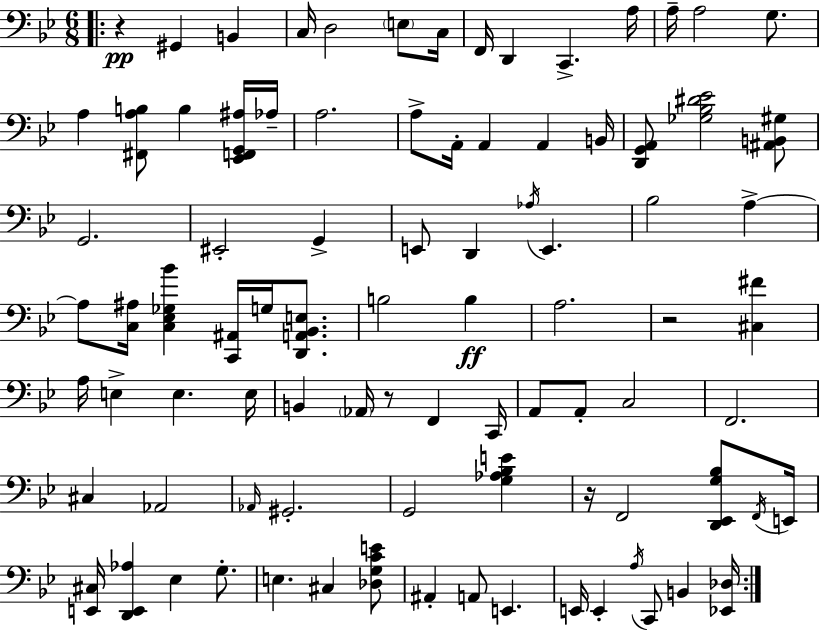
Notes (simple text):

R/q G#2/q B2/q C3/s D3/h E3/e C3/s F2/s D2/q C2/q. A3/s A3/s A3/h G3/e. A3/q [F#2,A3,B3]/e B3/q [Eb2,F2,G2,A#3]/s Ab3/s A3/h. A3/e A2/s A2/q A2/q B2/s [D2,G2,A2]/e [Gb3,Bb3,D#4,Eb4]/h [A#2,B2,G#3]/e G2/h. E#2/h G2/q E2/e D2/q {Ab3/s} E2/q. Bb3/h A3/q A3/e [C3,A#3]/s [C3,Eb3,Gb3,Bb4]/q [C2,A#2]/s G3/s [D2,A2,Bb2,E3]/e. B3/h B3/q A3/h. R/h [C#3,F#4]/q A3/s E3/q E3/q. E3/s B2/q Ab2/s R/e F2/q C2/s A2/e A2/e C3/h F2/h. C#3/q Ab2/h {Ab2/s} G#2/h. G2/h [G3,Ab3,Bb3,E4]/q R/s F2/h [D2,Eb2,G3,Bb3]/e {F2/s} E2/s [E2,C#3]/s [D2,E2,Ab3]/q Eb3/q G3/e. E3/q. C#3/q [Db3,G3,C4,E4]/e A#2/q A2/e E2/q. E2/s E2/q {A3/s} C2/e B2/q [Eb2,Db3]/s